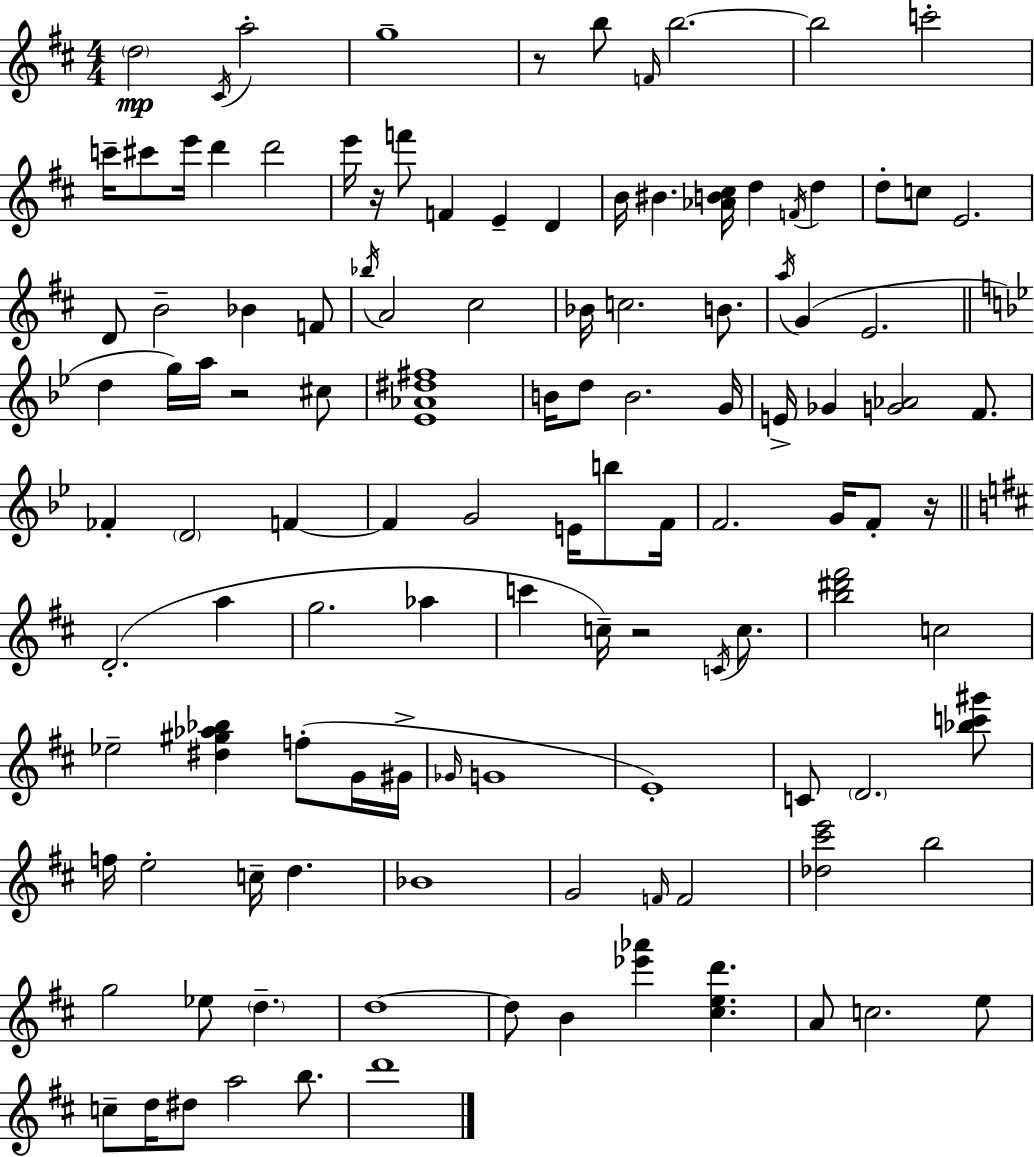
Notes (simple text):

D5/h {C#4/s} A5/h G5/w R/e B5/e {F4/s} B5/h. B5/h C6/h C6/s C#6/e E6/s D6/q D6/h E6/s R/s F6/e F4/q E4/q D4/q B4/s B#4/q. [Ab4,B4,C#5]/s D5/q {F4/s} D5/q D5/e C5/e E4/h. D4/e B4/h Bb4/q F4/e {Bb5/s} A4/h C#5/h Bb4/s C5/h. B4/e. {A5/s} G4/q E4/h. D5/q G5/s A5/s R/h C#5/e [Eb4,Ab4,D#5,F#5]/w B4/s D5/e B4/h. G4/s E4/s Gb4/q [G4,Ab4]/h F4/e. Fb4/q D4/h F4/q F4/q G4/h E4/s B5/e F4/s F4/h. G4/s F4/e R/s D4/h. A5/q G5/h. Ab5/q C6/q C5/s R/h {C4/s} C5/e. [B5,D#6,F#6]/h C5/h Eb5/h [D#5,G#5,Ab5,Bb5]/q F5/e G4/s G#4/s {Gb4/s} G4/w E4/w C4/e D4/h. [Bb5,C6,G#6]/e F5/s E5/h C5/s D5/q. Bb4/w G4/h {F4/s} F4/h [Db5,C#6,E6]/h B5/h G5/h Eb5/e D5/q. D5/w D5/e B4/q [Eb6,Ab6]/q [C#5,E5,D6]/q. A4/e C5/h. E5/e C5/e D5/s D#5/e A5/h B5/e. D6/w